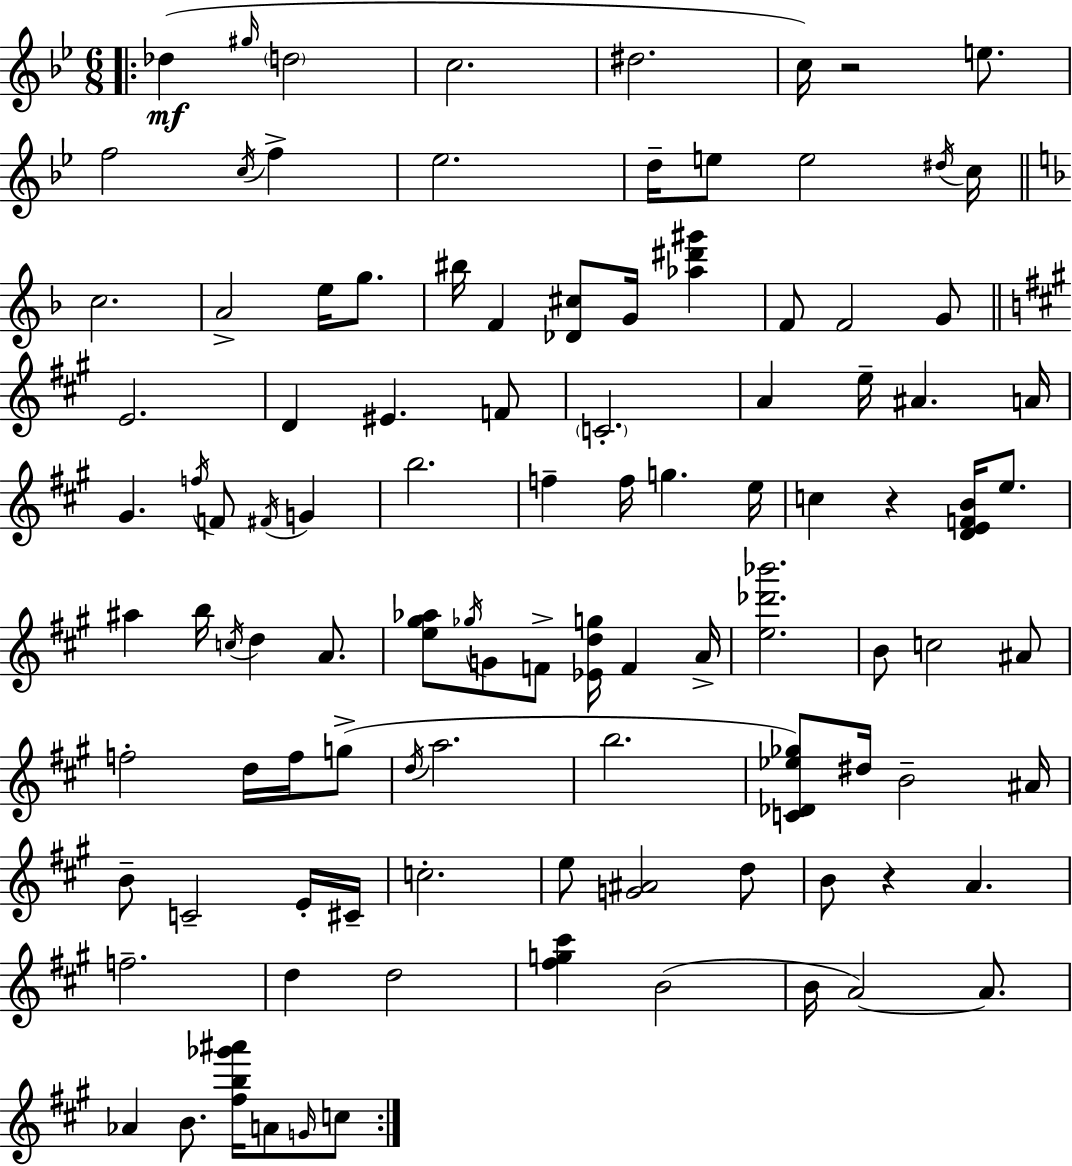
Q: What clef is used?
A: treble